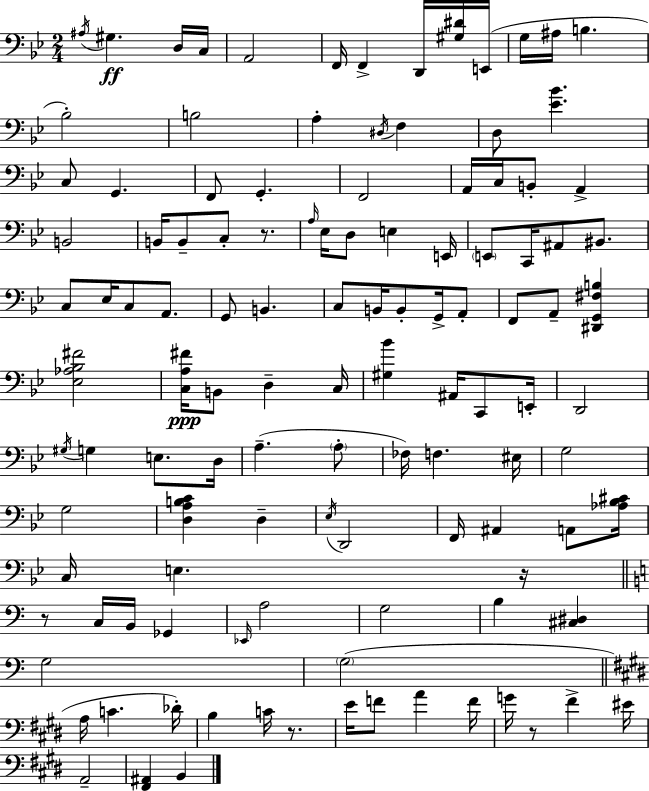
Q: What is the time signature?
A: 2/4